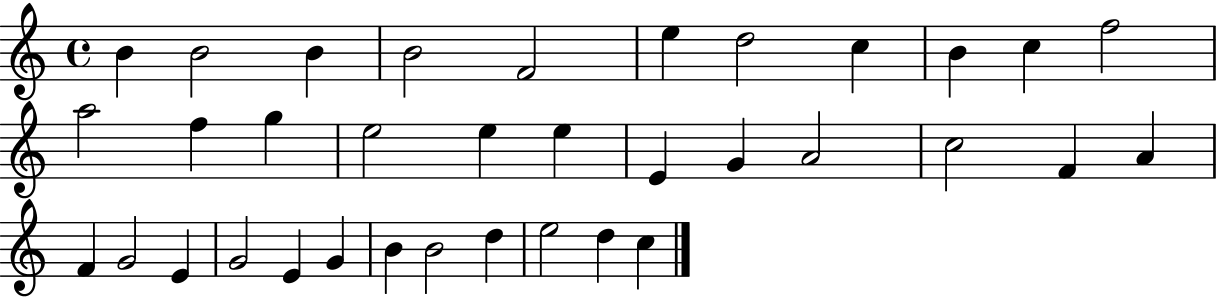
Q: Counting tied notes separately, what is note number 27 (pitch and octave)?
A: G4